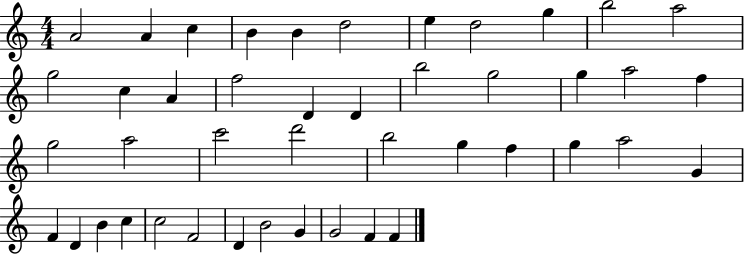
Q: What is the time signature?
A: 4/4